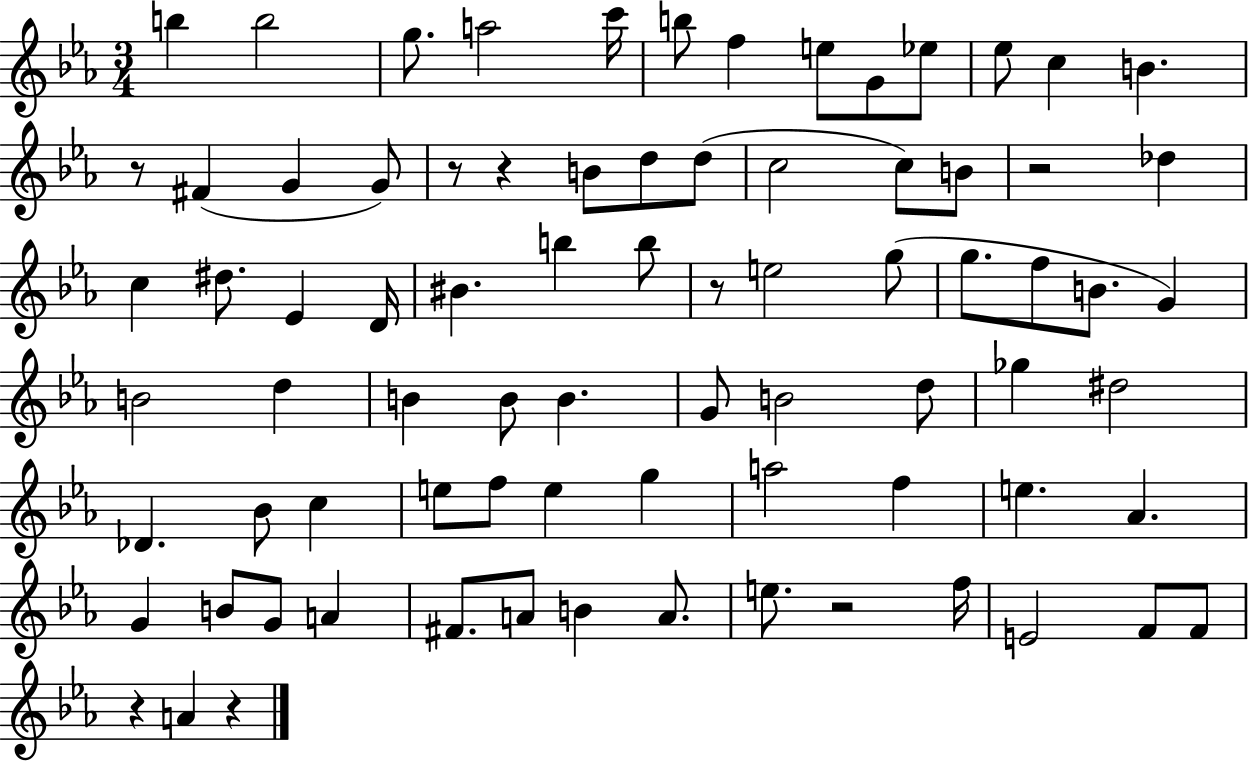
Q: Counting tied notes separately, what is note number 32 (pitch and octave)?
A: G5